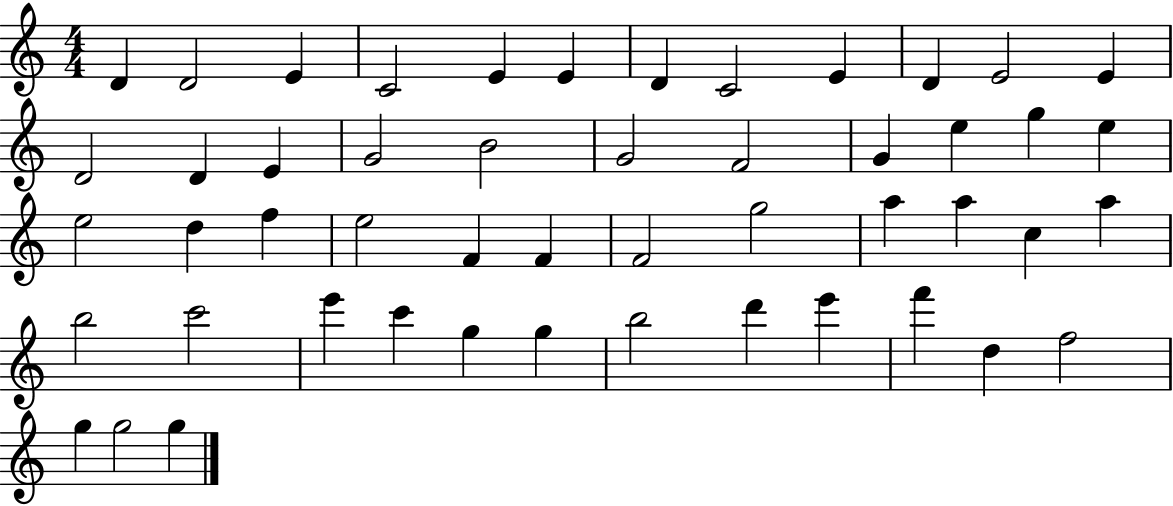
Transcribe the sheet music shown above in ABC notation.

X:1
T:
M:4/4
L:1/8
K:C
D2 D4 E2 | C4 E2 E2 | D2 C4 E2 | D2 E4 E2 |
D4 D2 E2 | G4 B4 | G4 F4 | G2 e2 g2 e2 |
e4 d2 f2 | e4 F2 F2 | F4 g4 | a2 a2 c2 a2 |
b4 c'4 | e'2 c'2 g2 g2 | b4 d'2 e'2 | f'2 d2 f4 |
g2 g4 g2 |]